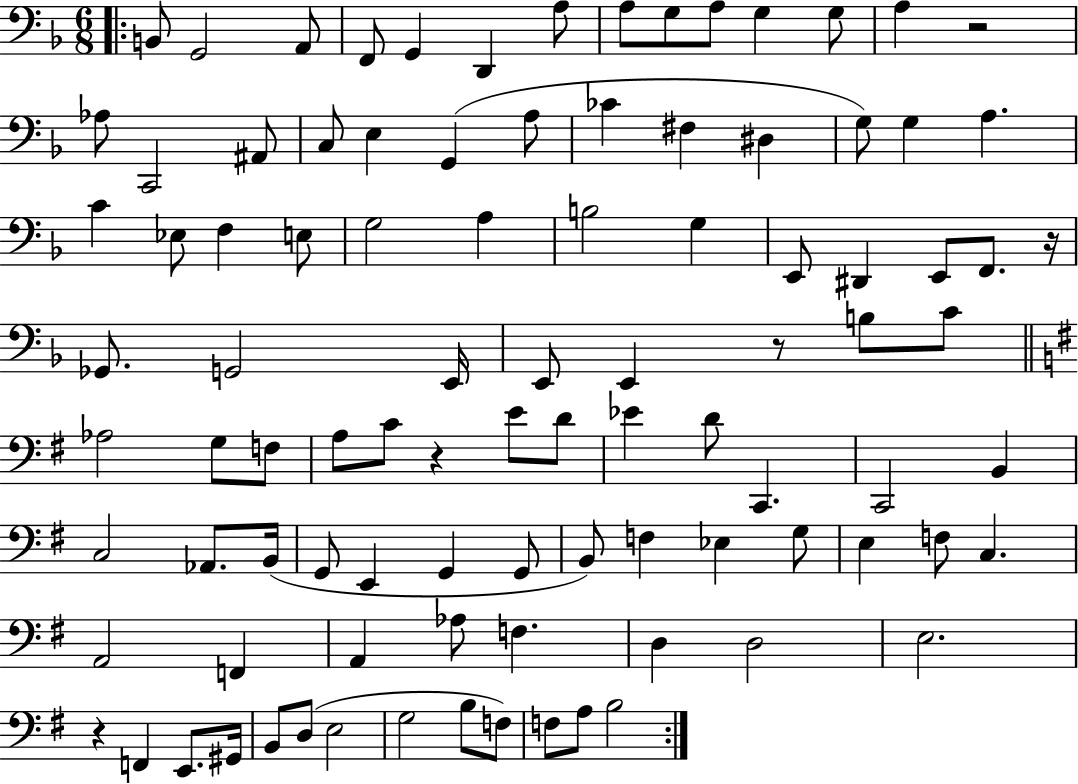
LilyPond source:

{
  \clef bass
  \numericTimeSignature
  \time 6/8
  \key f \major
  \repeat volta 2 { \bar ".|:" b,8 g,2 a,8 | f,8 g,4 d,4 a8 | a8 g8 a8 g4 g8 | a4 r2 | \break aes8 c,2 ais,8 | c8 e4 g,4( a8 | ces'4 fis4 dis4 | g8) g4 a4. | \break c'4 ees8 f4 e8 | g2 a4 | b2 g4 | e,8 dis,4 e,8 f,8. r16 | \break ges,8. g,2 e,16 | e,8 e,4 r8 b8 c'8 | \bar "||" \break \key g \major aes2 g8 f8 | a8 c'8 r4 e'8 d'8 | ees'4 d'8 c,4. | c,2 b,4 | \break c2 aes,8. b,16( | g,8 e,4 g,4 g,8 | b,8) f4 ees4 g8 | e4 f8 c4. | \break a,2 f,4 | a,4 aes8 f4. | d4 d2 | e2. | \break r4 f,4 e,8. gis,16 | b,8 d8( e2 | g2 b8 f8) | f8 a8 b2 | \break }
}